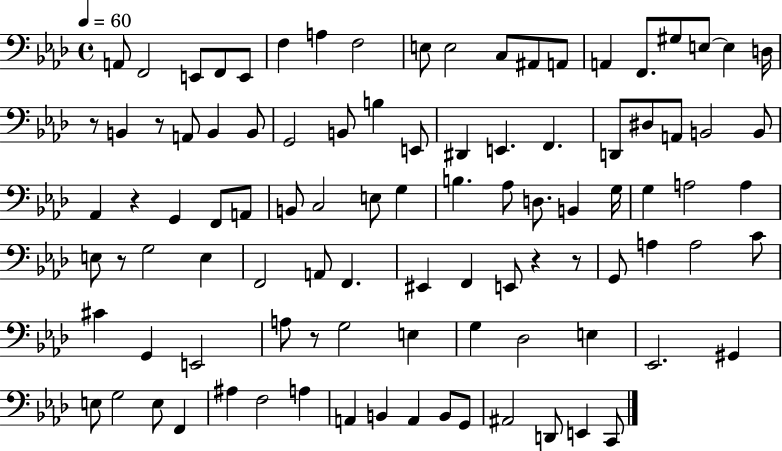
A2/e F2/h E2/e F2/e E2/e F3/q A3/q F3/h E3/e E3/h C3/e A#2/e A2/e A2/q F2/e. G#3/e E3/e E3/q D3/s R/e B2/q R/e A2/e B2/q B2/e G2/h B2/e B3/q E2/e D#2/q E2/q. F2/q. D2/e D#3/e A2/e B2/h B2/e Ab2/q R/q G2/q F2/e A2/e B2/e C3/h E3/e G3/q B3/q. Ab3/e D3/e. B2/q G3/s G3/q A3/h A3/q E3/e R/e G3/h E3/q F2/h A2/e F2/q. E#2/q F2/q E2/e R/q R/e G2/e A3/q A3/h C4/e C#4/q G2/q E2/h A3/e R/e G3/h E3/q G3/q Db3/h E3/q Eb2/h. G#2/q E3/e G3/h E3/e F2/q A#3/q F3/h A3/q A2/q B2/q A2/q B2/e G2/e A#2/h D2/e E2/q C2/e